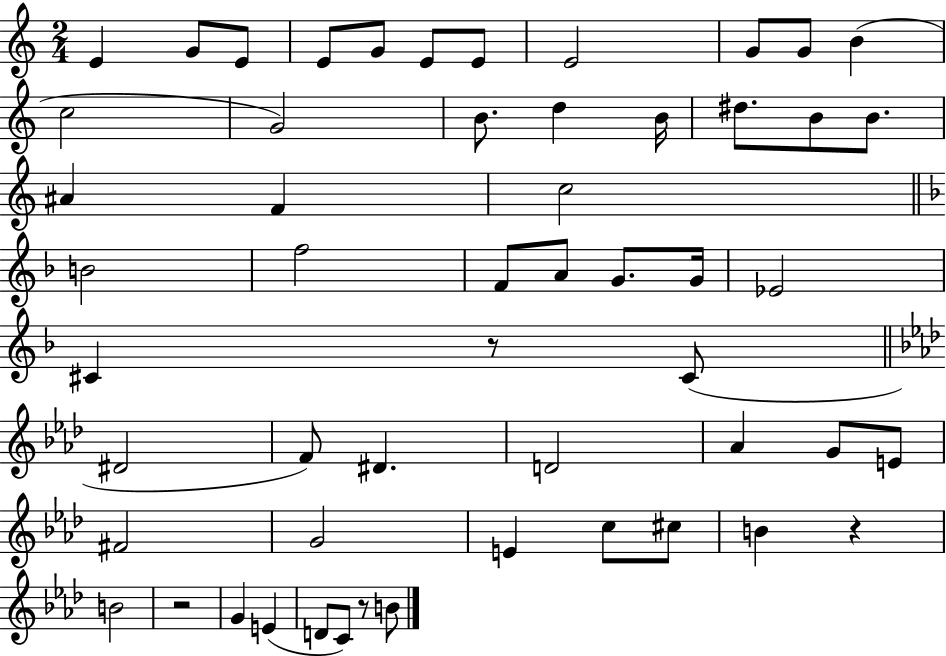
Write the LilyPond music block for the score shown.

{
  \clef treble
  \numericTimeSignature
  \time 2/4
  \key c \major
  e'4 g'8 e'8 | e'8 g'8 e'8 e'8 | e'2 | g'8 g'8 b'4( | \break c''2 | g'2) | b'8. d''4 b'16 | dis''8. b'8 b'8. | \break ais'4 f'4 | c''2 | \bar "||" \break \key f \major b'2 | f''2 | f'8 a'8 g'8. g'16 | ees'2 | \break cis'4 r8 cis'8( | \bar "||" \break \key aes \major dis'2 | f'8) dis'4. | d'2 | aes'4 g'8 e'8 | \break fis'2 | g'2 | e'4 c''8 cis''8 | b'4 r4 | \break b'2 | r2 | g'4 e'4( | d'8 c'8) r8 b'8 | \break \bar "|."
}